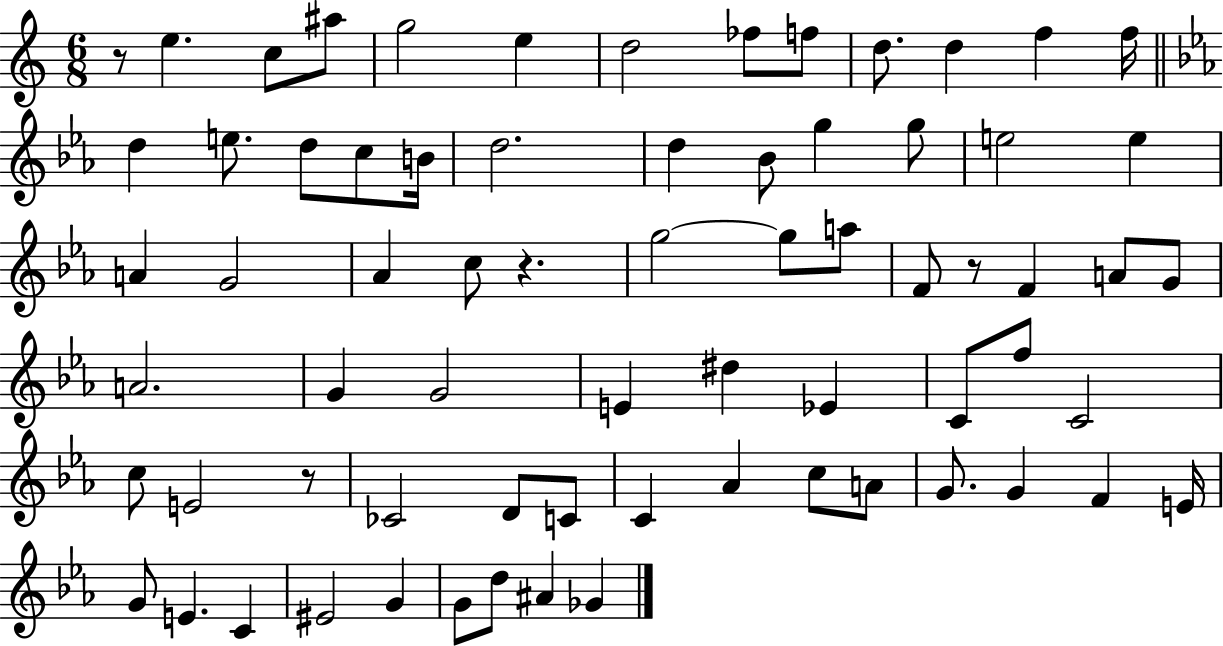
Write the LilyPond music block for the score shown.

{
  \clef treble
  \numericTimeSignature
  \time 6/8
  \key c \major
  r8 e''4. c''8 ais''8 | g''2 e''4 | d''2 fes''8 f''8 | d''8. d''4 f''4 f''16 | \break \bar "||" \break \key c \minor d''4 e''8. d''8 c''8 b'16 | d''2. | d''4 bes'8 g''4 g''8 | e''2 e''4 | \break a'4 g'2 | aes'4 c''8 r4. | g''2~ g''8 a''8 | f'8 r8 f'4 a'8 g'8 | \break a'2. | g'4 g'2 | e'4 dis''4 ees'4 | c'8 f''8 c'2 | \break c''8 e'2 r8 | ces'2 d'8 c'8 | c'4 aes'4 c''8 a'8 | g'8. g'4 f'4 e'16 | \break g'8 e'4. c'4 | eis'2 g'4 | g'8 d''8 ais'4 ges'4 | \bar "|."
}